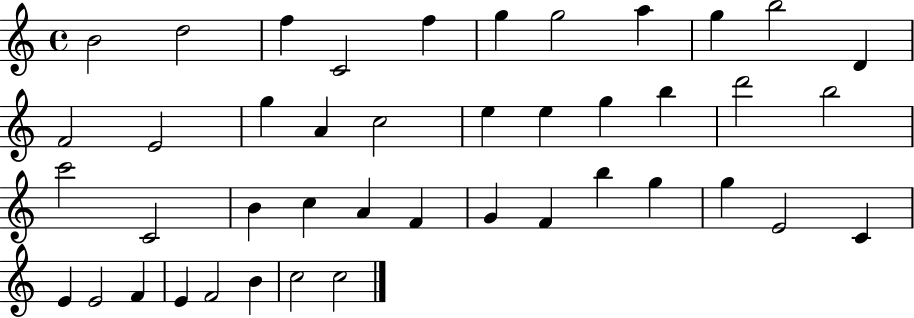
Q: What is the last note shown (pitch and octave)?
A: C5